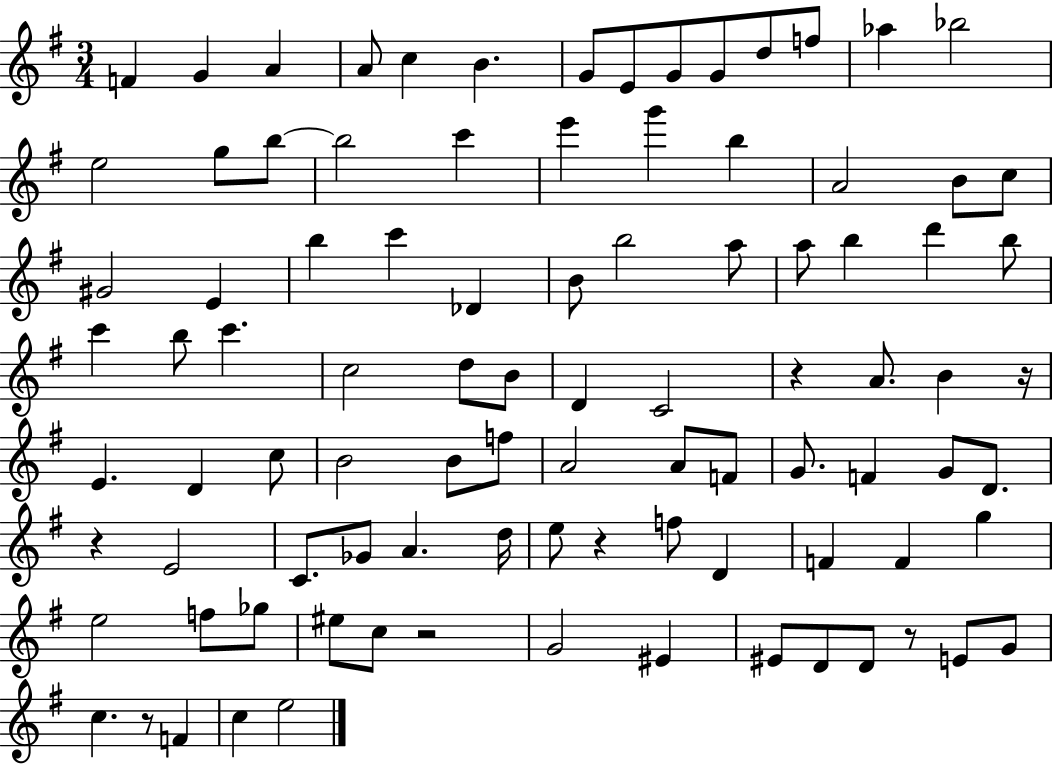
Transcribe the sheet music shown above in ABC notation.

X:1
T:
M:3/4
L:1/8
K:G
=F2 G2 A2 | A c2 B3 | G E G G d =f | _a2 _b4 |
e4 g b- | b4 c'2 | e'2 g'2 b2 | A4 B c |
^G4 E2 | b2 c'2 _D2 | B b4 a | a b2 d'2 b |
c'2 b c'3 | c4 d B | D2 C4 | z2 A3/2 B2 z/2 |
E3 D2 c | B4 B =f | A4 A =F | G3/2 =F2 G D3/2 |
z2 E4 | C3/2 _G A3 d/2 | e z2 =f D2 | =F2 =F2 g2 |
e4 =f _g | ^e c z4 | G4 ^E2 | ^E D D z =E G |
c3 z =F2 | c2 e4 |]